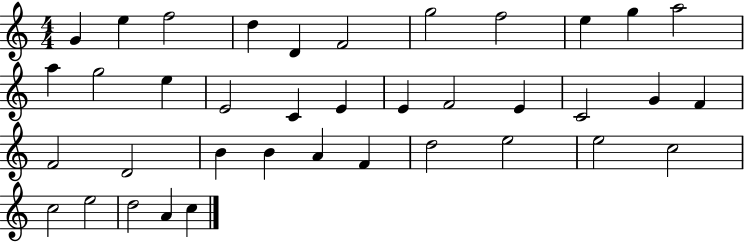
G4/q E5/q F5/h D5/q D4/q F4/h G5/h F5/h E5/q G5/q A5/h A5/q G5/h E5/q E4/h C4/q E4/q E4/q F4/h E4/q C4/h G4/q F4/q F4/h D4/h B4/q B4/q A4/q F4/q D5/h E5/h E5/h C5/h C5/h E5/h D5/h A4/q C5/q